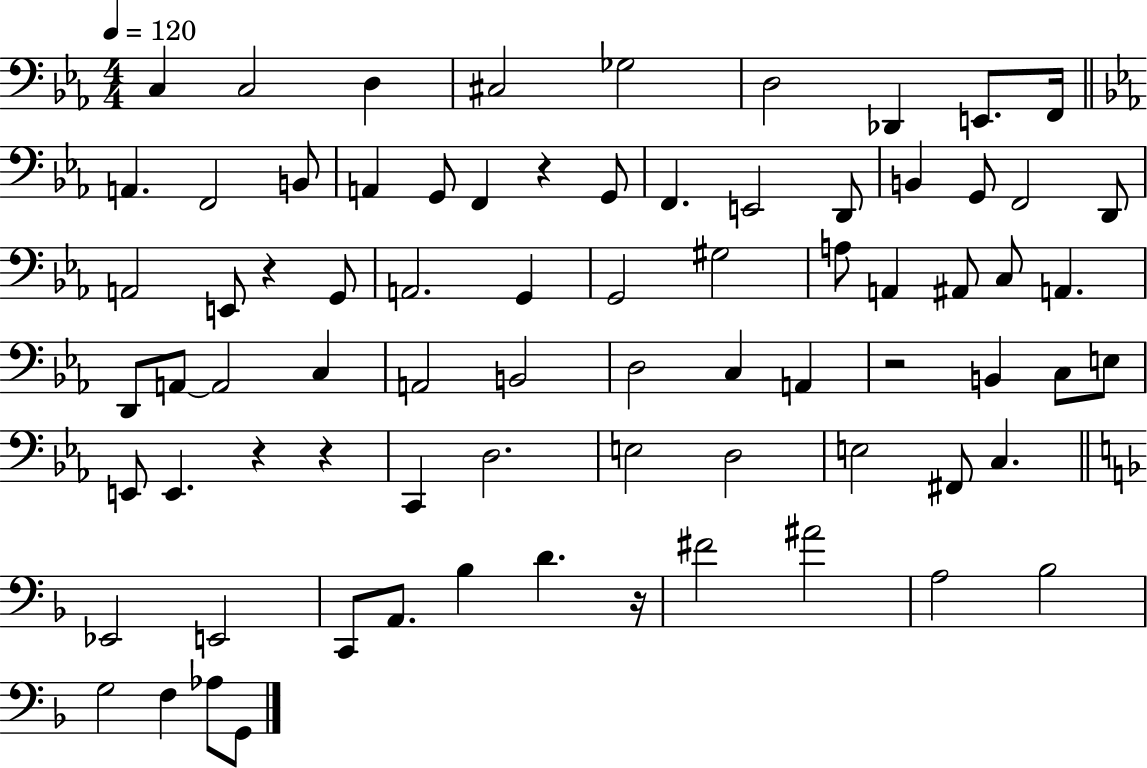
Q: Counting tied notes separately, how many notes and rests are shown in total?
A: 76